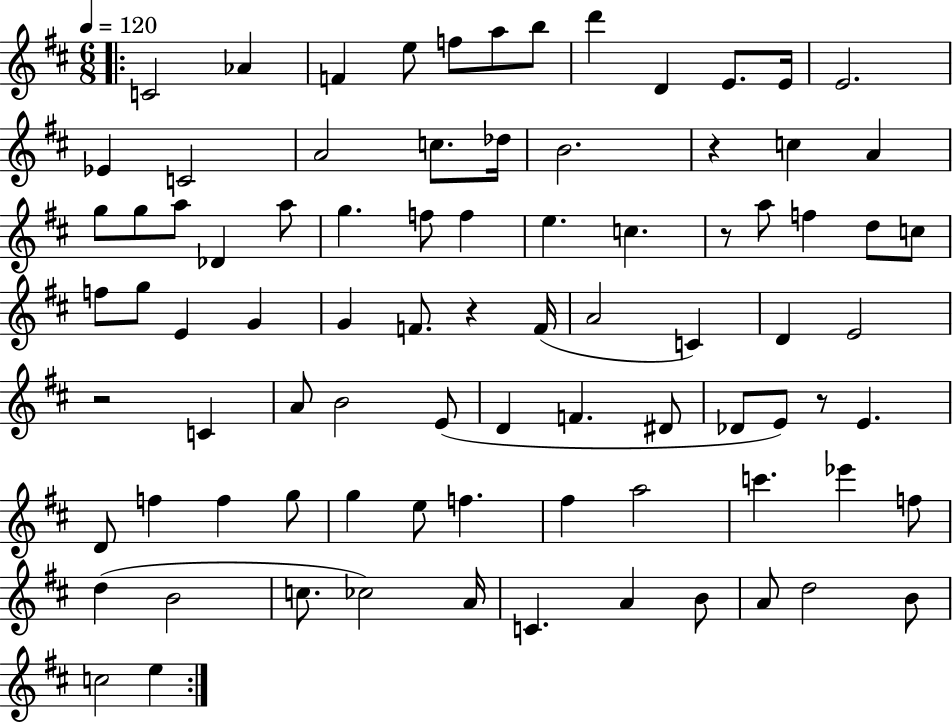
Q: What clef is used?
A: treble